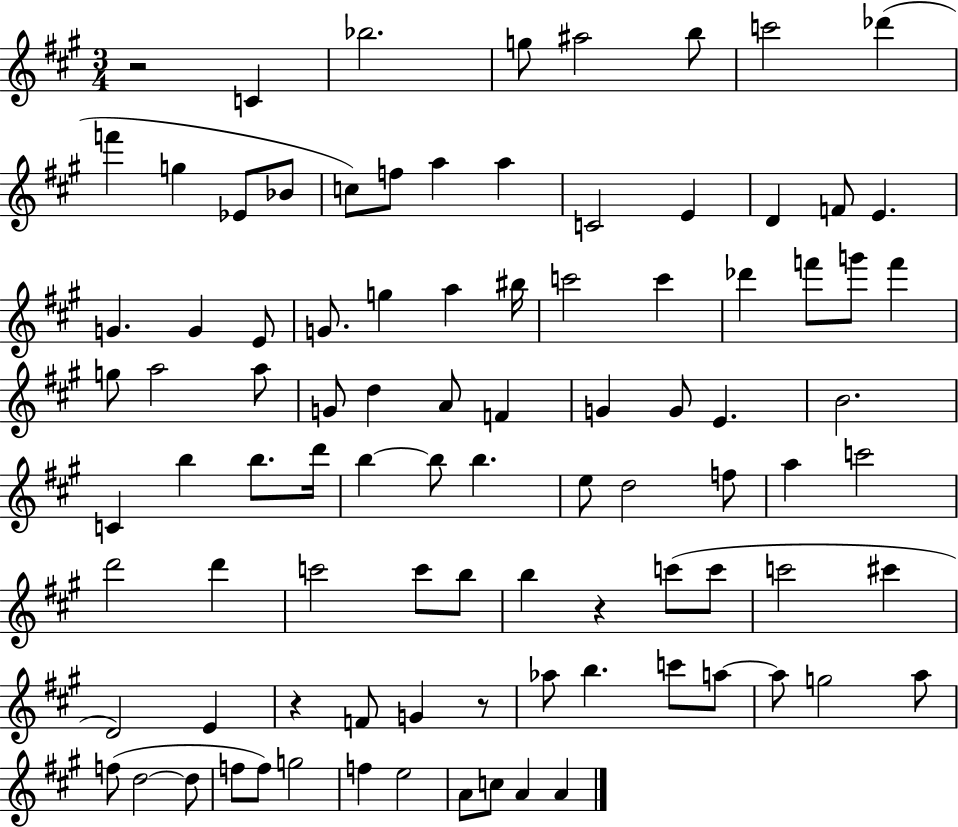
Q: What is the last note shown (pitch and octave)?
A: A4